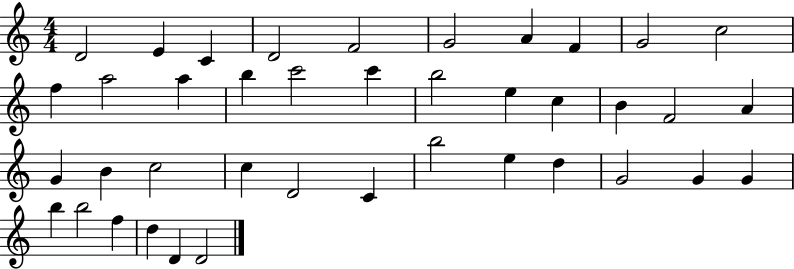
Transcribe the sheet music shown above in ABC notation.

X:1
T:
M:4/4
L:1/8
K:C
D4 E2 C2 | D4 F4 | G4 A2 F2 | G4 c4 |
f2 a4 a2 | b2 c'4 c'2 | b4 e2 c2 | B2 F4 A2 |
G2 B2 c4 | c2 D4 C2 | b4 e2 d2 | G4 G2 G2 |
b2 b4 f2 | d2 D2 D4 |]